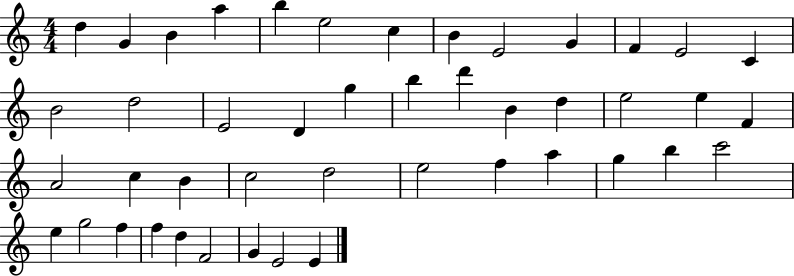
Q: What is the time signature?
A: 4/4